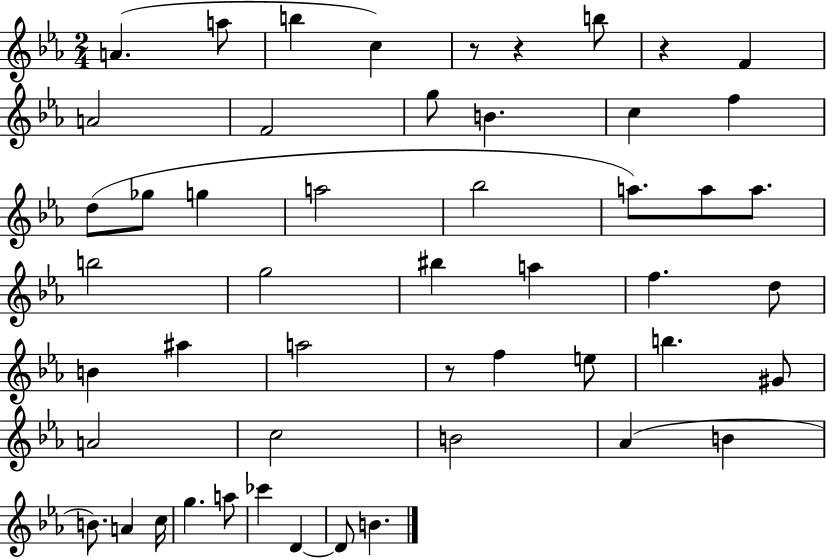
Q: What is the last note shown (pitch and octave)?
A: B4